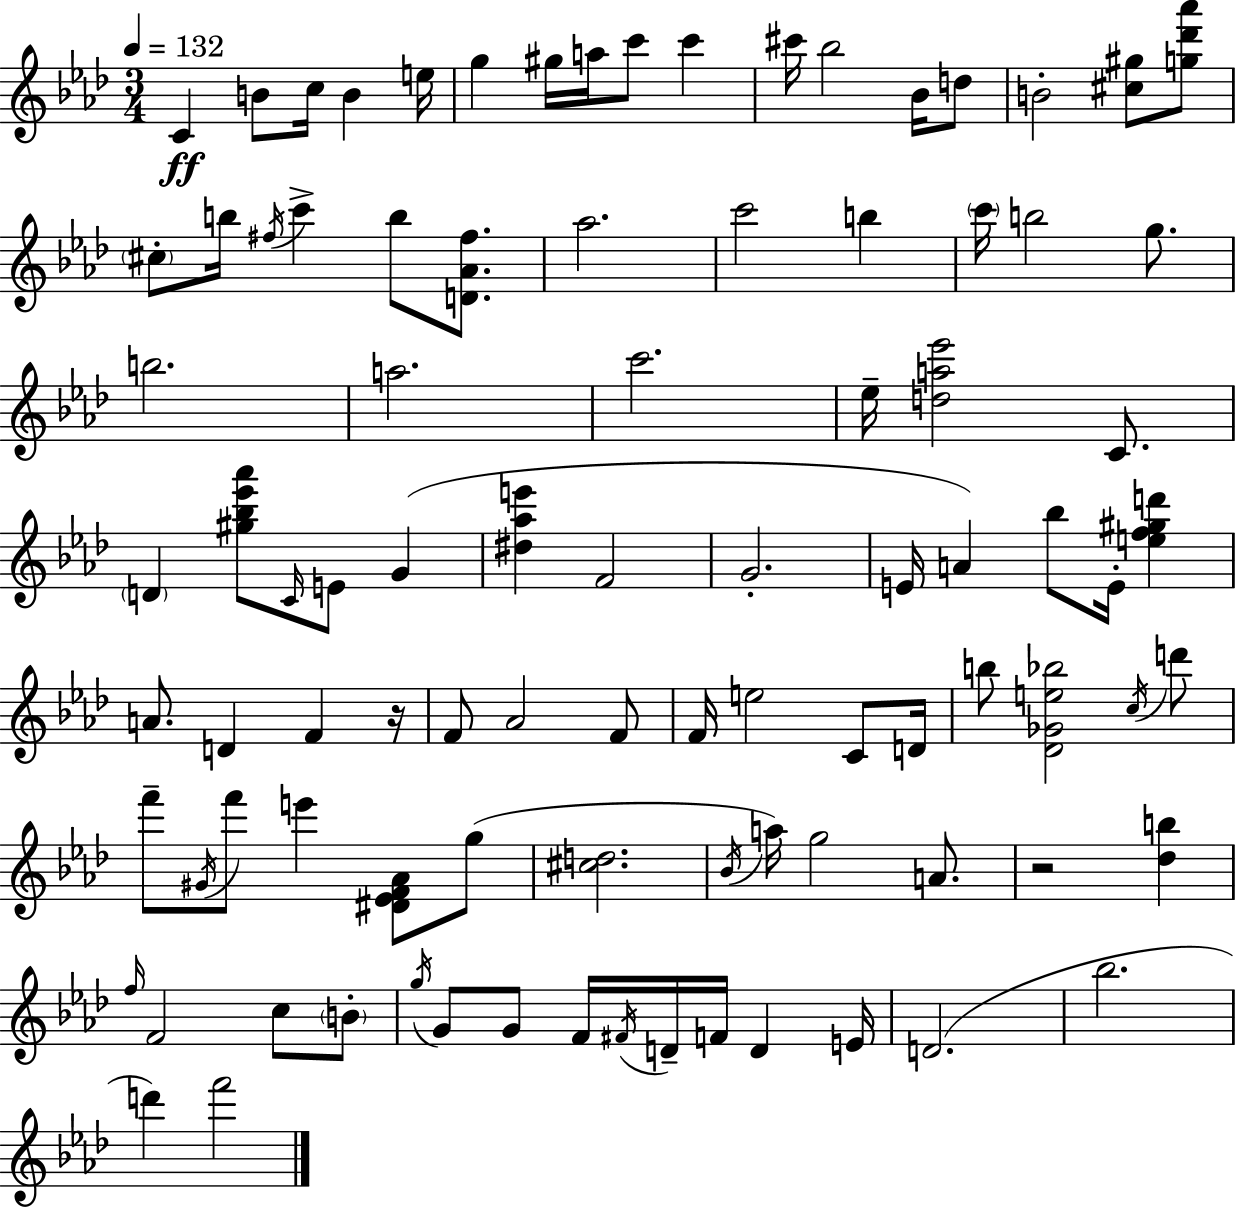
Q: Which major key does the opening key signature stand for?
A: Ab major